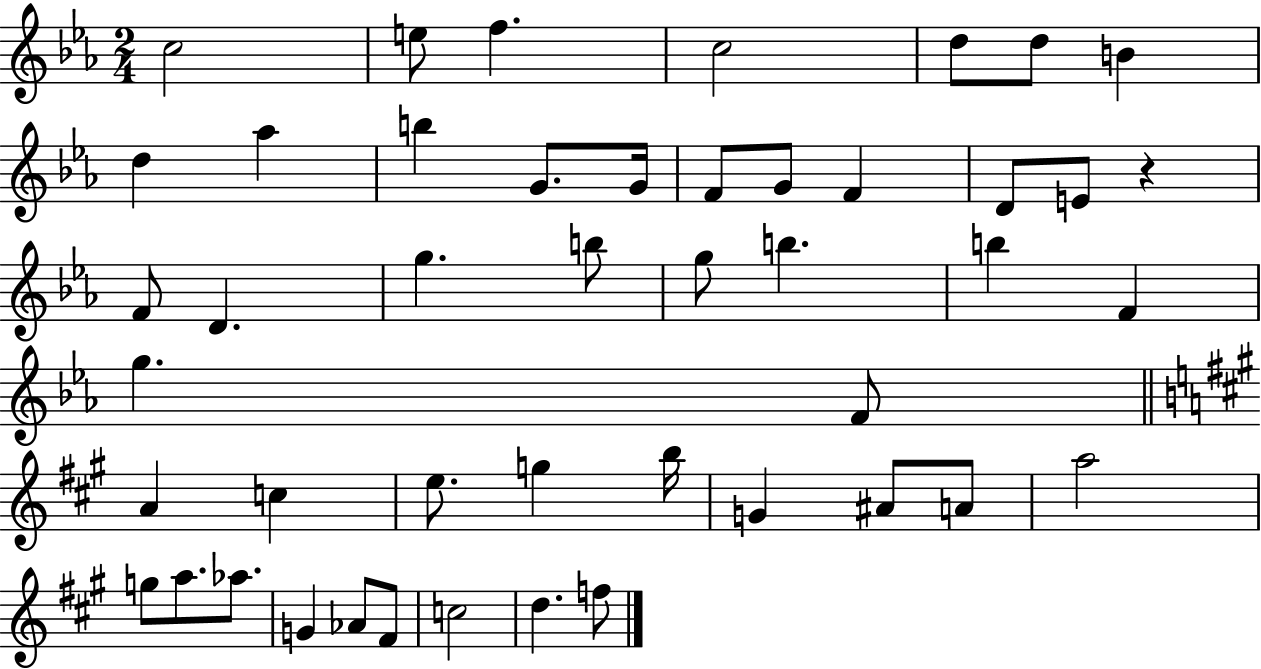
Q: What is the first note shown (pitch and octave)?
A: C5